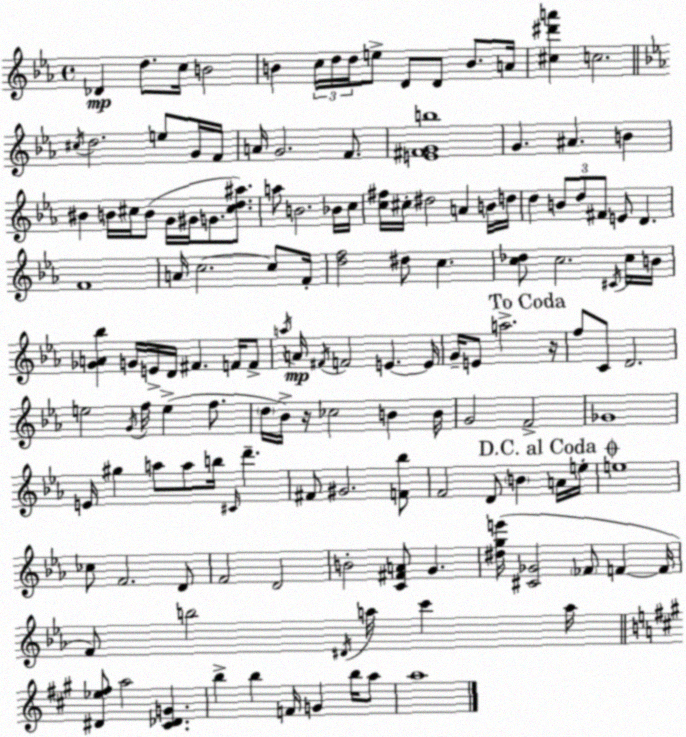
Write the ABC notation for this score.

X:1
T:
M:C
L:1/8
K:Eb
!mp!_D2 =d3/2 c/2 =B4 | =B2 (3c/2 d/2 d/2 !accent!=e D D =B3/2 =A/2 | [^c^d'=a']2 =c6 ||
K:Cm
{/^c/2} d6 =e G/2 F/2 | =A/2 G6 F3/2 | [=E^FG=b]8 | G3 ^A3 =B2 |
^B2 =B/2 ^c/2 (=B G/2 ^G/2 =G3/2 [^cd^a]3/2) | =a =B6 _B/2 c/2 | [c^f]/2 .^c/2 ^d4 =A2 =B/2 =d/2 | d2 (3=B d ^F =E D3 |
F8 | =A/2 c6- c .F/2 | [df]4 ^d c3 | [c_d] c6 {/^C/2} =c/2 =B/2 |
[_G=Ab]2 =G/2 !accent!=E/2 D/2 ^F3 =F/2 !accent!=F | {/=a/2} !mp!=A/2 {/^F/2} =F4 =E3- =E/2 | !tenuto!G/2 =E !accent!=a6 z/2 "^To Coda"| f C D6 |
=e4 {/G/2} f/2 (!accent!=e2 f3/2 | d/2 !accent!B/2) z/2 _c4 =B2 =B/2 | G4 !accent!F4 | _G8 |
=E/2 ^g2 =a =a =b/2 {^C/2} !tenuto!d'3 | ^F ^G6 [=Fb] | F4 D =B2 =A/2 .=e/2 "^D.C. al Coda"| !coda!=e8 |
_c F6 D | F4 D4 | .=B4 [C^F=A] G3 | ([^dg=e']/2 [^C_G]4 _F =F2- =F/2 |
F) =b4 {/^D/2} =a/2 c'2 =a/2 ||
K:A
[^D_ef] a4 [C_D=G]3 | !accent!b2 b2 =F/2 =G2 b/2 a | a8 |]